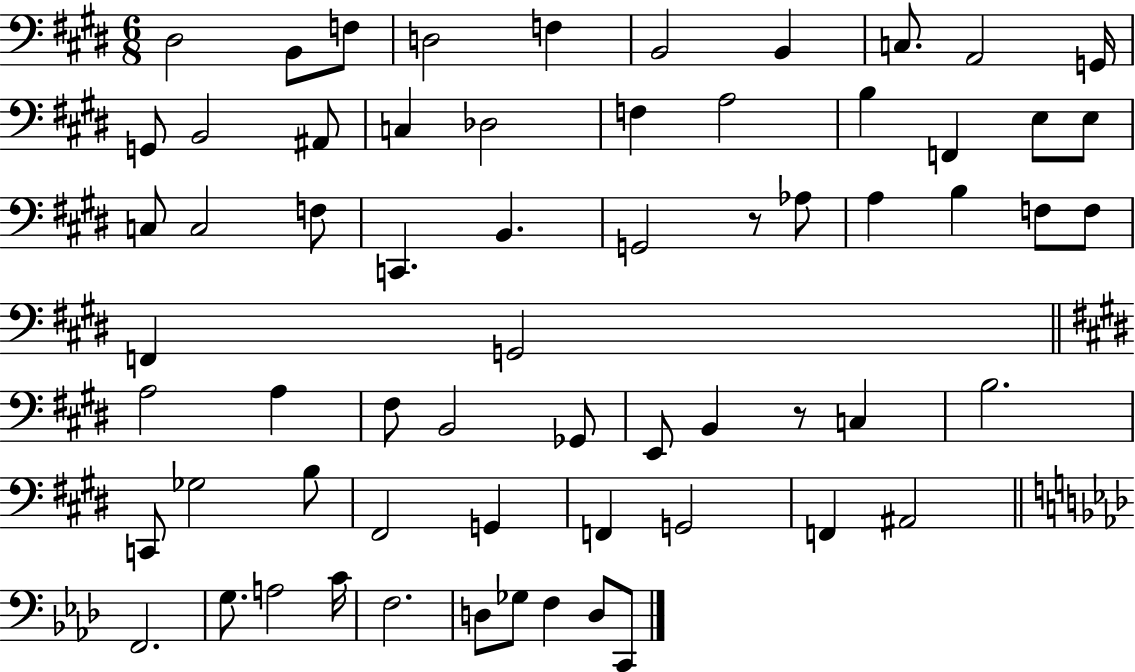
X:1
T:
M:6/8
L:1/8
K:E clef=bass
D,4 B,, =F, | =D,4 =F,2 | B,,4 B,,2 | =C,3/2 A,,4 =G,,/2 |
=G,, B,,4 ^A,, | =C,2 _D,4 | =F,2 A,4 | B,2 =F,,2 E, E, |
=C, =C,4 =F, | =C,,3 B,,3 | =G,,4 z _A, | A,2 B,2 =F, =F, |
=F,,2 =G,,4 ||
K:E clef=bass
A,4 A,2 | F, B,,4 _G,, | E,, B,,2 z =C,2 | B,6 |
=C,, _G,4 B, | F,,4 =G,,2 | =F,,2 =G,,4 | =F,,2 ^A,,4 ||
K:Fm clef=bass
F,,6 | G,3/2 =A,4 C/2 | F,6 | =D, _G, F,2 =D, C,, |]